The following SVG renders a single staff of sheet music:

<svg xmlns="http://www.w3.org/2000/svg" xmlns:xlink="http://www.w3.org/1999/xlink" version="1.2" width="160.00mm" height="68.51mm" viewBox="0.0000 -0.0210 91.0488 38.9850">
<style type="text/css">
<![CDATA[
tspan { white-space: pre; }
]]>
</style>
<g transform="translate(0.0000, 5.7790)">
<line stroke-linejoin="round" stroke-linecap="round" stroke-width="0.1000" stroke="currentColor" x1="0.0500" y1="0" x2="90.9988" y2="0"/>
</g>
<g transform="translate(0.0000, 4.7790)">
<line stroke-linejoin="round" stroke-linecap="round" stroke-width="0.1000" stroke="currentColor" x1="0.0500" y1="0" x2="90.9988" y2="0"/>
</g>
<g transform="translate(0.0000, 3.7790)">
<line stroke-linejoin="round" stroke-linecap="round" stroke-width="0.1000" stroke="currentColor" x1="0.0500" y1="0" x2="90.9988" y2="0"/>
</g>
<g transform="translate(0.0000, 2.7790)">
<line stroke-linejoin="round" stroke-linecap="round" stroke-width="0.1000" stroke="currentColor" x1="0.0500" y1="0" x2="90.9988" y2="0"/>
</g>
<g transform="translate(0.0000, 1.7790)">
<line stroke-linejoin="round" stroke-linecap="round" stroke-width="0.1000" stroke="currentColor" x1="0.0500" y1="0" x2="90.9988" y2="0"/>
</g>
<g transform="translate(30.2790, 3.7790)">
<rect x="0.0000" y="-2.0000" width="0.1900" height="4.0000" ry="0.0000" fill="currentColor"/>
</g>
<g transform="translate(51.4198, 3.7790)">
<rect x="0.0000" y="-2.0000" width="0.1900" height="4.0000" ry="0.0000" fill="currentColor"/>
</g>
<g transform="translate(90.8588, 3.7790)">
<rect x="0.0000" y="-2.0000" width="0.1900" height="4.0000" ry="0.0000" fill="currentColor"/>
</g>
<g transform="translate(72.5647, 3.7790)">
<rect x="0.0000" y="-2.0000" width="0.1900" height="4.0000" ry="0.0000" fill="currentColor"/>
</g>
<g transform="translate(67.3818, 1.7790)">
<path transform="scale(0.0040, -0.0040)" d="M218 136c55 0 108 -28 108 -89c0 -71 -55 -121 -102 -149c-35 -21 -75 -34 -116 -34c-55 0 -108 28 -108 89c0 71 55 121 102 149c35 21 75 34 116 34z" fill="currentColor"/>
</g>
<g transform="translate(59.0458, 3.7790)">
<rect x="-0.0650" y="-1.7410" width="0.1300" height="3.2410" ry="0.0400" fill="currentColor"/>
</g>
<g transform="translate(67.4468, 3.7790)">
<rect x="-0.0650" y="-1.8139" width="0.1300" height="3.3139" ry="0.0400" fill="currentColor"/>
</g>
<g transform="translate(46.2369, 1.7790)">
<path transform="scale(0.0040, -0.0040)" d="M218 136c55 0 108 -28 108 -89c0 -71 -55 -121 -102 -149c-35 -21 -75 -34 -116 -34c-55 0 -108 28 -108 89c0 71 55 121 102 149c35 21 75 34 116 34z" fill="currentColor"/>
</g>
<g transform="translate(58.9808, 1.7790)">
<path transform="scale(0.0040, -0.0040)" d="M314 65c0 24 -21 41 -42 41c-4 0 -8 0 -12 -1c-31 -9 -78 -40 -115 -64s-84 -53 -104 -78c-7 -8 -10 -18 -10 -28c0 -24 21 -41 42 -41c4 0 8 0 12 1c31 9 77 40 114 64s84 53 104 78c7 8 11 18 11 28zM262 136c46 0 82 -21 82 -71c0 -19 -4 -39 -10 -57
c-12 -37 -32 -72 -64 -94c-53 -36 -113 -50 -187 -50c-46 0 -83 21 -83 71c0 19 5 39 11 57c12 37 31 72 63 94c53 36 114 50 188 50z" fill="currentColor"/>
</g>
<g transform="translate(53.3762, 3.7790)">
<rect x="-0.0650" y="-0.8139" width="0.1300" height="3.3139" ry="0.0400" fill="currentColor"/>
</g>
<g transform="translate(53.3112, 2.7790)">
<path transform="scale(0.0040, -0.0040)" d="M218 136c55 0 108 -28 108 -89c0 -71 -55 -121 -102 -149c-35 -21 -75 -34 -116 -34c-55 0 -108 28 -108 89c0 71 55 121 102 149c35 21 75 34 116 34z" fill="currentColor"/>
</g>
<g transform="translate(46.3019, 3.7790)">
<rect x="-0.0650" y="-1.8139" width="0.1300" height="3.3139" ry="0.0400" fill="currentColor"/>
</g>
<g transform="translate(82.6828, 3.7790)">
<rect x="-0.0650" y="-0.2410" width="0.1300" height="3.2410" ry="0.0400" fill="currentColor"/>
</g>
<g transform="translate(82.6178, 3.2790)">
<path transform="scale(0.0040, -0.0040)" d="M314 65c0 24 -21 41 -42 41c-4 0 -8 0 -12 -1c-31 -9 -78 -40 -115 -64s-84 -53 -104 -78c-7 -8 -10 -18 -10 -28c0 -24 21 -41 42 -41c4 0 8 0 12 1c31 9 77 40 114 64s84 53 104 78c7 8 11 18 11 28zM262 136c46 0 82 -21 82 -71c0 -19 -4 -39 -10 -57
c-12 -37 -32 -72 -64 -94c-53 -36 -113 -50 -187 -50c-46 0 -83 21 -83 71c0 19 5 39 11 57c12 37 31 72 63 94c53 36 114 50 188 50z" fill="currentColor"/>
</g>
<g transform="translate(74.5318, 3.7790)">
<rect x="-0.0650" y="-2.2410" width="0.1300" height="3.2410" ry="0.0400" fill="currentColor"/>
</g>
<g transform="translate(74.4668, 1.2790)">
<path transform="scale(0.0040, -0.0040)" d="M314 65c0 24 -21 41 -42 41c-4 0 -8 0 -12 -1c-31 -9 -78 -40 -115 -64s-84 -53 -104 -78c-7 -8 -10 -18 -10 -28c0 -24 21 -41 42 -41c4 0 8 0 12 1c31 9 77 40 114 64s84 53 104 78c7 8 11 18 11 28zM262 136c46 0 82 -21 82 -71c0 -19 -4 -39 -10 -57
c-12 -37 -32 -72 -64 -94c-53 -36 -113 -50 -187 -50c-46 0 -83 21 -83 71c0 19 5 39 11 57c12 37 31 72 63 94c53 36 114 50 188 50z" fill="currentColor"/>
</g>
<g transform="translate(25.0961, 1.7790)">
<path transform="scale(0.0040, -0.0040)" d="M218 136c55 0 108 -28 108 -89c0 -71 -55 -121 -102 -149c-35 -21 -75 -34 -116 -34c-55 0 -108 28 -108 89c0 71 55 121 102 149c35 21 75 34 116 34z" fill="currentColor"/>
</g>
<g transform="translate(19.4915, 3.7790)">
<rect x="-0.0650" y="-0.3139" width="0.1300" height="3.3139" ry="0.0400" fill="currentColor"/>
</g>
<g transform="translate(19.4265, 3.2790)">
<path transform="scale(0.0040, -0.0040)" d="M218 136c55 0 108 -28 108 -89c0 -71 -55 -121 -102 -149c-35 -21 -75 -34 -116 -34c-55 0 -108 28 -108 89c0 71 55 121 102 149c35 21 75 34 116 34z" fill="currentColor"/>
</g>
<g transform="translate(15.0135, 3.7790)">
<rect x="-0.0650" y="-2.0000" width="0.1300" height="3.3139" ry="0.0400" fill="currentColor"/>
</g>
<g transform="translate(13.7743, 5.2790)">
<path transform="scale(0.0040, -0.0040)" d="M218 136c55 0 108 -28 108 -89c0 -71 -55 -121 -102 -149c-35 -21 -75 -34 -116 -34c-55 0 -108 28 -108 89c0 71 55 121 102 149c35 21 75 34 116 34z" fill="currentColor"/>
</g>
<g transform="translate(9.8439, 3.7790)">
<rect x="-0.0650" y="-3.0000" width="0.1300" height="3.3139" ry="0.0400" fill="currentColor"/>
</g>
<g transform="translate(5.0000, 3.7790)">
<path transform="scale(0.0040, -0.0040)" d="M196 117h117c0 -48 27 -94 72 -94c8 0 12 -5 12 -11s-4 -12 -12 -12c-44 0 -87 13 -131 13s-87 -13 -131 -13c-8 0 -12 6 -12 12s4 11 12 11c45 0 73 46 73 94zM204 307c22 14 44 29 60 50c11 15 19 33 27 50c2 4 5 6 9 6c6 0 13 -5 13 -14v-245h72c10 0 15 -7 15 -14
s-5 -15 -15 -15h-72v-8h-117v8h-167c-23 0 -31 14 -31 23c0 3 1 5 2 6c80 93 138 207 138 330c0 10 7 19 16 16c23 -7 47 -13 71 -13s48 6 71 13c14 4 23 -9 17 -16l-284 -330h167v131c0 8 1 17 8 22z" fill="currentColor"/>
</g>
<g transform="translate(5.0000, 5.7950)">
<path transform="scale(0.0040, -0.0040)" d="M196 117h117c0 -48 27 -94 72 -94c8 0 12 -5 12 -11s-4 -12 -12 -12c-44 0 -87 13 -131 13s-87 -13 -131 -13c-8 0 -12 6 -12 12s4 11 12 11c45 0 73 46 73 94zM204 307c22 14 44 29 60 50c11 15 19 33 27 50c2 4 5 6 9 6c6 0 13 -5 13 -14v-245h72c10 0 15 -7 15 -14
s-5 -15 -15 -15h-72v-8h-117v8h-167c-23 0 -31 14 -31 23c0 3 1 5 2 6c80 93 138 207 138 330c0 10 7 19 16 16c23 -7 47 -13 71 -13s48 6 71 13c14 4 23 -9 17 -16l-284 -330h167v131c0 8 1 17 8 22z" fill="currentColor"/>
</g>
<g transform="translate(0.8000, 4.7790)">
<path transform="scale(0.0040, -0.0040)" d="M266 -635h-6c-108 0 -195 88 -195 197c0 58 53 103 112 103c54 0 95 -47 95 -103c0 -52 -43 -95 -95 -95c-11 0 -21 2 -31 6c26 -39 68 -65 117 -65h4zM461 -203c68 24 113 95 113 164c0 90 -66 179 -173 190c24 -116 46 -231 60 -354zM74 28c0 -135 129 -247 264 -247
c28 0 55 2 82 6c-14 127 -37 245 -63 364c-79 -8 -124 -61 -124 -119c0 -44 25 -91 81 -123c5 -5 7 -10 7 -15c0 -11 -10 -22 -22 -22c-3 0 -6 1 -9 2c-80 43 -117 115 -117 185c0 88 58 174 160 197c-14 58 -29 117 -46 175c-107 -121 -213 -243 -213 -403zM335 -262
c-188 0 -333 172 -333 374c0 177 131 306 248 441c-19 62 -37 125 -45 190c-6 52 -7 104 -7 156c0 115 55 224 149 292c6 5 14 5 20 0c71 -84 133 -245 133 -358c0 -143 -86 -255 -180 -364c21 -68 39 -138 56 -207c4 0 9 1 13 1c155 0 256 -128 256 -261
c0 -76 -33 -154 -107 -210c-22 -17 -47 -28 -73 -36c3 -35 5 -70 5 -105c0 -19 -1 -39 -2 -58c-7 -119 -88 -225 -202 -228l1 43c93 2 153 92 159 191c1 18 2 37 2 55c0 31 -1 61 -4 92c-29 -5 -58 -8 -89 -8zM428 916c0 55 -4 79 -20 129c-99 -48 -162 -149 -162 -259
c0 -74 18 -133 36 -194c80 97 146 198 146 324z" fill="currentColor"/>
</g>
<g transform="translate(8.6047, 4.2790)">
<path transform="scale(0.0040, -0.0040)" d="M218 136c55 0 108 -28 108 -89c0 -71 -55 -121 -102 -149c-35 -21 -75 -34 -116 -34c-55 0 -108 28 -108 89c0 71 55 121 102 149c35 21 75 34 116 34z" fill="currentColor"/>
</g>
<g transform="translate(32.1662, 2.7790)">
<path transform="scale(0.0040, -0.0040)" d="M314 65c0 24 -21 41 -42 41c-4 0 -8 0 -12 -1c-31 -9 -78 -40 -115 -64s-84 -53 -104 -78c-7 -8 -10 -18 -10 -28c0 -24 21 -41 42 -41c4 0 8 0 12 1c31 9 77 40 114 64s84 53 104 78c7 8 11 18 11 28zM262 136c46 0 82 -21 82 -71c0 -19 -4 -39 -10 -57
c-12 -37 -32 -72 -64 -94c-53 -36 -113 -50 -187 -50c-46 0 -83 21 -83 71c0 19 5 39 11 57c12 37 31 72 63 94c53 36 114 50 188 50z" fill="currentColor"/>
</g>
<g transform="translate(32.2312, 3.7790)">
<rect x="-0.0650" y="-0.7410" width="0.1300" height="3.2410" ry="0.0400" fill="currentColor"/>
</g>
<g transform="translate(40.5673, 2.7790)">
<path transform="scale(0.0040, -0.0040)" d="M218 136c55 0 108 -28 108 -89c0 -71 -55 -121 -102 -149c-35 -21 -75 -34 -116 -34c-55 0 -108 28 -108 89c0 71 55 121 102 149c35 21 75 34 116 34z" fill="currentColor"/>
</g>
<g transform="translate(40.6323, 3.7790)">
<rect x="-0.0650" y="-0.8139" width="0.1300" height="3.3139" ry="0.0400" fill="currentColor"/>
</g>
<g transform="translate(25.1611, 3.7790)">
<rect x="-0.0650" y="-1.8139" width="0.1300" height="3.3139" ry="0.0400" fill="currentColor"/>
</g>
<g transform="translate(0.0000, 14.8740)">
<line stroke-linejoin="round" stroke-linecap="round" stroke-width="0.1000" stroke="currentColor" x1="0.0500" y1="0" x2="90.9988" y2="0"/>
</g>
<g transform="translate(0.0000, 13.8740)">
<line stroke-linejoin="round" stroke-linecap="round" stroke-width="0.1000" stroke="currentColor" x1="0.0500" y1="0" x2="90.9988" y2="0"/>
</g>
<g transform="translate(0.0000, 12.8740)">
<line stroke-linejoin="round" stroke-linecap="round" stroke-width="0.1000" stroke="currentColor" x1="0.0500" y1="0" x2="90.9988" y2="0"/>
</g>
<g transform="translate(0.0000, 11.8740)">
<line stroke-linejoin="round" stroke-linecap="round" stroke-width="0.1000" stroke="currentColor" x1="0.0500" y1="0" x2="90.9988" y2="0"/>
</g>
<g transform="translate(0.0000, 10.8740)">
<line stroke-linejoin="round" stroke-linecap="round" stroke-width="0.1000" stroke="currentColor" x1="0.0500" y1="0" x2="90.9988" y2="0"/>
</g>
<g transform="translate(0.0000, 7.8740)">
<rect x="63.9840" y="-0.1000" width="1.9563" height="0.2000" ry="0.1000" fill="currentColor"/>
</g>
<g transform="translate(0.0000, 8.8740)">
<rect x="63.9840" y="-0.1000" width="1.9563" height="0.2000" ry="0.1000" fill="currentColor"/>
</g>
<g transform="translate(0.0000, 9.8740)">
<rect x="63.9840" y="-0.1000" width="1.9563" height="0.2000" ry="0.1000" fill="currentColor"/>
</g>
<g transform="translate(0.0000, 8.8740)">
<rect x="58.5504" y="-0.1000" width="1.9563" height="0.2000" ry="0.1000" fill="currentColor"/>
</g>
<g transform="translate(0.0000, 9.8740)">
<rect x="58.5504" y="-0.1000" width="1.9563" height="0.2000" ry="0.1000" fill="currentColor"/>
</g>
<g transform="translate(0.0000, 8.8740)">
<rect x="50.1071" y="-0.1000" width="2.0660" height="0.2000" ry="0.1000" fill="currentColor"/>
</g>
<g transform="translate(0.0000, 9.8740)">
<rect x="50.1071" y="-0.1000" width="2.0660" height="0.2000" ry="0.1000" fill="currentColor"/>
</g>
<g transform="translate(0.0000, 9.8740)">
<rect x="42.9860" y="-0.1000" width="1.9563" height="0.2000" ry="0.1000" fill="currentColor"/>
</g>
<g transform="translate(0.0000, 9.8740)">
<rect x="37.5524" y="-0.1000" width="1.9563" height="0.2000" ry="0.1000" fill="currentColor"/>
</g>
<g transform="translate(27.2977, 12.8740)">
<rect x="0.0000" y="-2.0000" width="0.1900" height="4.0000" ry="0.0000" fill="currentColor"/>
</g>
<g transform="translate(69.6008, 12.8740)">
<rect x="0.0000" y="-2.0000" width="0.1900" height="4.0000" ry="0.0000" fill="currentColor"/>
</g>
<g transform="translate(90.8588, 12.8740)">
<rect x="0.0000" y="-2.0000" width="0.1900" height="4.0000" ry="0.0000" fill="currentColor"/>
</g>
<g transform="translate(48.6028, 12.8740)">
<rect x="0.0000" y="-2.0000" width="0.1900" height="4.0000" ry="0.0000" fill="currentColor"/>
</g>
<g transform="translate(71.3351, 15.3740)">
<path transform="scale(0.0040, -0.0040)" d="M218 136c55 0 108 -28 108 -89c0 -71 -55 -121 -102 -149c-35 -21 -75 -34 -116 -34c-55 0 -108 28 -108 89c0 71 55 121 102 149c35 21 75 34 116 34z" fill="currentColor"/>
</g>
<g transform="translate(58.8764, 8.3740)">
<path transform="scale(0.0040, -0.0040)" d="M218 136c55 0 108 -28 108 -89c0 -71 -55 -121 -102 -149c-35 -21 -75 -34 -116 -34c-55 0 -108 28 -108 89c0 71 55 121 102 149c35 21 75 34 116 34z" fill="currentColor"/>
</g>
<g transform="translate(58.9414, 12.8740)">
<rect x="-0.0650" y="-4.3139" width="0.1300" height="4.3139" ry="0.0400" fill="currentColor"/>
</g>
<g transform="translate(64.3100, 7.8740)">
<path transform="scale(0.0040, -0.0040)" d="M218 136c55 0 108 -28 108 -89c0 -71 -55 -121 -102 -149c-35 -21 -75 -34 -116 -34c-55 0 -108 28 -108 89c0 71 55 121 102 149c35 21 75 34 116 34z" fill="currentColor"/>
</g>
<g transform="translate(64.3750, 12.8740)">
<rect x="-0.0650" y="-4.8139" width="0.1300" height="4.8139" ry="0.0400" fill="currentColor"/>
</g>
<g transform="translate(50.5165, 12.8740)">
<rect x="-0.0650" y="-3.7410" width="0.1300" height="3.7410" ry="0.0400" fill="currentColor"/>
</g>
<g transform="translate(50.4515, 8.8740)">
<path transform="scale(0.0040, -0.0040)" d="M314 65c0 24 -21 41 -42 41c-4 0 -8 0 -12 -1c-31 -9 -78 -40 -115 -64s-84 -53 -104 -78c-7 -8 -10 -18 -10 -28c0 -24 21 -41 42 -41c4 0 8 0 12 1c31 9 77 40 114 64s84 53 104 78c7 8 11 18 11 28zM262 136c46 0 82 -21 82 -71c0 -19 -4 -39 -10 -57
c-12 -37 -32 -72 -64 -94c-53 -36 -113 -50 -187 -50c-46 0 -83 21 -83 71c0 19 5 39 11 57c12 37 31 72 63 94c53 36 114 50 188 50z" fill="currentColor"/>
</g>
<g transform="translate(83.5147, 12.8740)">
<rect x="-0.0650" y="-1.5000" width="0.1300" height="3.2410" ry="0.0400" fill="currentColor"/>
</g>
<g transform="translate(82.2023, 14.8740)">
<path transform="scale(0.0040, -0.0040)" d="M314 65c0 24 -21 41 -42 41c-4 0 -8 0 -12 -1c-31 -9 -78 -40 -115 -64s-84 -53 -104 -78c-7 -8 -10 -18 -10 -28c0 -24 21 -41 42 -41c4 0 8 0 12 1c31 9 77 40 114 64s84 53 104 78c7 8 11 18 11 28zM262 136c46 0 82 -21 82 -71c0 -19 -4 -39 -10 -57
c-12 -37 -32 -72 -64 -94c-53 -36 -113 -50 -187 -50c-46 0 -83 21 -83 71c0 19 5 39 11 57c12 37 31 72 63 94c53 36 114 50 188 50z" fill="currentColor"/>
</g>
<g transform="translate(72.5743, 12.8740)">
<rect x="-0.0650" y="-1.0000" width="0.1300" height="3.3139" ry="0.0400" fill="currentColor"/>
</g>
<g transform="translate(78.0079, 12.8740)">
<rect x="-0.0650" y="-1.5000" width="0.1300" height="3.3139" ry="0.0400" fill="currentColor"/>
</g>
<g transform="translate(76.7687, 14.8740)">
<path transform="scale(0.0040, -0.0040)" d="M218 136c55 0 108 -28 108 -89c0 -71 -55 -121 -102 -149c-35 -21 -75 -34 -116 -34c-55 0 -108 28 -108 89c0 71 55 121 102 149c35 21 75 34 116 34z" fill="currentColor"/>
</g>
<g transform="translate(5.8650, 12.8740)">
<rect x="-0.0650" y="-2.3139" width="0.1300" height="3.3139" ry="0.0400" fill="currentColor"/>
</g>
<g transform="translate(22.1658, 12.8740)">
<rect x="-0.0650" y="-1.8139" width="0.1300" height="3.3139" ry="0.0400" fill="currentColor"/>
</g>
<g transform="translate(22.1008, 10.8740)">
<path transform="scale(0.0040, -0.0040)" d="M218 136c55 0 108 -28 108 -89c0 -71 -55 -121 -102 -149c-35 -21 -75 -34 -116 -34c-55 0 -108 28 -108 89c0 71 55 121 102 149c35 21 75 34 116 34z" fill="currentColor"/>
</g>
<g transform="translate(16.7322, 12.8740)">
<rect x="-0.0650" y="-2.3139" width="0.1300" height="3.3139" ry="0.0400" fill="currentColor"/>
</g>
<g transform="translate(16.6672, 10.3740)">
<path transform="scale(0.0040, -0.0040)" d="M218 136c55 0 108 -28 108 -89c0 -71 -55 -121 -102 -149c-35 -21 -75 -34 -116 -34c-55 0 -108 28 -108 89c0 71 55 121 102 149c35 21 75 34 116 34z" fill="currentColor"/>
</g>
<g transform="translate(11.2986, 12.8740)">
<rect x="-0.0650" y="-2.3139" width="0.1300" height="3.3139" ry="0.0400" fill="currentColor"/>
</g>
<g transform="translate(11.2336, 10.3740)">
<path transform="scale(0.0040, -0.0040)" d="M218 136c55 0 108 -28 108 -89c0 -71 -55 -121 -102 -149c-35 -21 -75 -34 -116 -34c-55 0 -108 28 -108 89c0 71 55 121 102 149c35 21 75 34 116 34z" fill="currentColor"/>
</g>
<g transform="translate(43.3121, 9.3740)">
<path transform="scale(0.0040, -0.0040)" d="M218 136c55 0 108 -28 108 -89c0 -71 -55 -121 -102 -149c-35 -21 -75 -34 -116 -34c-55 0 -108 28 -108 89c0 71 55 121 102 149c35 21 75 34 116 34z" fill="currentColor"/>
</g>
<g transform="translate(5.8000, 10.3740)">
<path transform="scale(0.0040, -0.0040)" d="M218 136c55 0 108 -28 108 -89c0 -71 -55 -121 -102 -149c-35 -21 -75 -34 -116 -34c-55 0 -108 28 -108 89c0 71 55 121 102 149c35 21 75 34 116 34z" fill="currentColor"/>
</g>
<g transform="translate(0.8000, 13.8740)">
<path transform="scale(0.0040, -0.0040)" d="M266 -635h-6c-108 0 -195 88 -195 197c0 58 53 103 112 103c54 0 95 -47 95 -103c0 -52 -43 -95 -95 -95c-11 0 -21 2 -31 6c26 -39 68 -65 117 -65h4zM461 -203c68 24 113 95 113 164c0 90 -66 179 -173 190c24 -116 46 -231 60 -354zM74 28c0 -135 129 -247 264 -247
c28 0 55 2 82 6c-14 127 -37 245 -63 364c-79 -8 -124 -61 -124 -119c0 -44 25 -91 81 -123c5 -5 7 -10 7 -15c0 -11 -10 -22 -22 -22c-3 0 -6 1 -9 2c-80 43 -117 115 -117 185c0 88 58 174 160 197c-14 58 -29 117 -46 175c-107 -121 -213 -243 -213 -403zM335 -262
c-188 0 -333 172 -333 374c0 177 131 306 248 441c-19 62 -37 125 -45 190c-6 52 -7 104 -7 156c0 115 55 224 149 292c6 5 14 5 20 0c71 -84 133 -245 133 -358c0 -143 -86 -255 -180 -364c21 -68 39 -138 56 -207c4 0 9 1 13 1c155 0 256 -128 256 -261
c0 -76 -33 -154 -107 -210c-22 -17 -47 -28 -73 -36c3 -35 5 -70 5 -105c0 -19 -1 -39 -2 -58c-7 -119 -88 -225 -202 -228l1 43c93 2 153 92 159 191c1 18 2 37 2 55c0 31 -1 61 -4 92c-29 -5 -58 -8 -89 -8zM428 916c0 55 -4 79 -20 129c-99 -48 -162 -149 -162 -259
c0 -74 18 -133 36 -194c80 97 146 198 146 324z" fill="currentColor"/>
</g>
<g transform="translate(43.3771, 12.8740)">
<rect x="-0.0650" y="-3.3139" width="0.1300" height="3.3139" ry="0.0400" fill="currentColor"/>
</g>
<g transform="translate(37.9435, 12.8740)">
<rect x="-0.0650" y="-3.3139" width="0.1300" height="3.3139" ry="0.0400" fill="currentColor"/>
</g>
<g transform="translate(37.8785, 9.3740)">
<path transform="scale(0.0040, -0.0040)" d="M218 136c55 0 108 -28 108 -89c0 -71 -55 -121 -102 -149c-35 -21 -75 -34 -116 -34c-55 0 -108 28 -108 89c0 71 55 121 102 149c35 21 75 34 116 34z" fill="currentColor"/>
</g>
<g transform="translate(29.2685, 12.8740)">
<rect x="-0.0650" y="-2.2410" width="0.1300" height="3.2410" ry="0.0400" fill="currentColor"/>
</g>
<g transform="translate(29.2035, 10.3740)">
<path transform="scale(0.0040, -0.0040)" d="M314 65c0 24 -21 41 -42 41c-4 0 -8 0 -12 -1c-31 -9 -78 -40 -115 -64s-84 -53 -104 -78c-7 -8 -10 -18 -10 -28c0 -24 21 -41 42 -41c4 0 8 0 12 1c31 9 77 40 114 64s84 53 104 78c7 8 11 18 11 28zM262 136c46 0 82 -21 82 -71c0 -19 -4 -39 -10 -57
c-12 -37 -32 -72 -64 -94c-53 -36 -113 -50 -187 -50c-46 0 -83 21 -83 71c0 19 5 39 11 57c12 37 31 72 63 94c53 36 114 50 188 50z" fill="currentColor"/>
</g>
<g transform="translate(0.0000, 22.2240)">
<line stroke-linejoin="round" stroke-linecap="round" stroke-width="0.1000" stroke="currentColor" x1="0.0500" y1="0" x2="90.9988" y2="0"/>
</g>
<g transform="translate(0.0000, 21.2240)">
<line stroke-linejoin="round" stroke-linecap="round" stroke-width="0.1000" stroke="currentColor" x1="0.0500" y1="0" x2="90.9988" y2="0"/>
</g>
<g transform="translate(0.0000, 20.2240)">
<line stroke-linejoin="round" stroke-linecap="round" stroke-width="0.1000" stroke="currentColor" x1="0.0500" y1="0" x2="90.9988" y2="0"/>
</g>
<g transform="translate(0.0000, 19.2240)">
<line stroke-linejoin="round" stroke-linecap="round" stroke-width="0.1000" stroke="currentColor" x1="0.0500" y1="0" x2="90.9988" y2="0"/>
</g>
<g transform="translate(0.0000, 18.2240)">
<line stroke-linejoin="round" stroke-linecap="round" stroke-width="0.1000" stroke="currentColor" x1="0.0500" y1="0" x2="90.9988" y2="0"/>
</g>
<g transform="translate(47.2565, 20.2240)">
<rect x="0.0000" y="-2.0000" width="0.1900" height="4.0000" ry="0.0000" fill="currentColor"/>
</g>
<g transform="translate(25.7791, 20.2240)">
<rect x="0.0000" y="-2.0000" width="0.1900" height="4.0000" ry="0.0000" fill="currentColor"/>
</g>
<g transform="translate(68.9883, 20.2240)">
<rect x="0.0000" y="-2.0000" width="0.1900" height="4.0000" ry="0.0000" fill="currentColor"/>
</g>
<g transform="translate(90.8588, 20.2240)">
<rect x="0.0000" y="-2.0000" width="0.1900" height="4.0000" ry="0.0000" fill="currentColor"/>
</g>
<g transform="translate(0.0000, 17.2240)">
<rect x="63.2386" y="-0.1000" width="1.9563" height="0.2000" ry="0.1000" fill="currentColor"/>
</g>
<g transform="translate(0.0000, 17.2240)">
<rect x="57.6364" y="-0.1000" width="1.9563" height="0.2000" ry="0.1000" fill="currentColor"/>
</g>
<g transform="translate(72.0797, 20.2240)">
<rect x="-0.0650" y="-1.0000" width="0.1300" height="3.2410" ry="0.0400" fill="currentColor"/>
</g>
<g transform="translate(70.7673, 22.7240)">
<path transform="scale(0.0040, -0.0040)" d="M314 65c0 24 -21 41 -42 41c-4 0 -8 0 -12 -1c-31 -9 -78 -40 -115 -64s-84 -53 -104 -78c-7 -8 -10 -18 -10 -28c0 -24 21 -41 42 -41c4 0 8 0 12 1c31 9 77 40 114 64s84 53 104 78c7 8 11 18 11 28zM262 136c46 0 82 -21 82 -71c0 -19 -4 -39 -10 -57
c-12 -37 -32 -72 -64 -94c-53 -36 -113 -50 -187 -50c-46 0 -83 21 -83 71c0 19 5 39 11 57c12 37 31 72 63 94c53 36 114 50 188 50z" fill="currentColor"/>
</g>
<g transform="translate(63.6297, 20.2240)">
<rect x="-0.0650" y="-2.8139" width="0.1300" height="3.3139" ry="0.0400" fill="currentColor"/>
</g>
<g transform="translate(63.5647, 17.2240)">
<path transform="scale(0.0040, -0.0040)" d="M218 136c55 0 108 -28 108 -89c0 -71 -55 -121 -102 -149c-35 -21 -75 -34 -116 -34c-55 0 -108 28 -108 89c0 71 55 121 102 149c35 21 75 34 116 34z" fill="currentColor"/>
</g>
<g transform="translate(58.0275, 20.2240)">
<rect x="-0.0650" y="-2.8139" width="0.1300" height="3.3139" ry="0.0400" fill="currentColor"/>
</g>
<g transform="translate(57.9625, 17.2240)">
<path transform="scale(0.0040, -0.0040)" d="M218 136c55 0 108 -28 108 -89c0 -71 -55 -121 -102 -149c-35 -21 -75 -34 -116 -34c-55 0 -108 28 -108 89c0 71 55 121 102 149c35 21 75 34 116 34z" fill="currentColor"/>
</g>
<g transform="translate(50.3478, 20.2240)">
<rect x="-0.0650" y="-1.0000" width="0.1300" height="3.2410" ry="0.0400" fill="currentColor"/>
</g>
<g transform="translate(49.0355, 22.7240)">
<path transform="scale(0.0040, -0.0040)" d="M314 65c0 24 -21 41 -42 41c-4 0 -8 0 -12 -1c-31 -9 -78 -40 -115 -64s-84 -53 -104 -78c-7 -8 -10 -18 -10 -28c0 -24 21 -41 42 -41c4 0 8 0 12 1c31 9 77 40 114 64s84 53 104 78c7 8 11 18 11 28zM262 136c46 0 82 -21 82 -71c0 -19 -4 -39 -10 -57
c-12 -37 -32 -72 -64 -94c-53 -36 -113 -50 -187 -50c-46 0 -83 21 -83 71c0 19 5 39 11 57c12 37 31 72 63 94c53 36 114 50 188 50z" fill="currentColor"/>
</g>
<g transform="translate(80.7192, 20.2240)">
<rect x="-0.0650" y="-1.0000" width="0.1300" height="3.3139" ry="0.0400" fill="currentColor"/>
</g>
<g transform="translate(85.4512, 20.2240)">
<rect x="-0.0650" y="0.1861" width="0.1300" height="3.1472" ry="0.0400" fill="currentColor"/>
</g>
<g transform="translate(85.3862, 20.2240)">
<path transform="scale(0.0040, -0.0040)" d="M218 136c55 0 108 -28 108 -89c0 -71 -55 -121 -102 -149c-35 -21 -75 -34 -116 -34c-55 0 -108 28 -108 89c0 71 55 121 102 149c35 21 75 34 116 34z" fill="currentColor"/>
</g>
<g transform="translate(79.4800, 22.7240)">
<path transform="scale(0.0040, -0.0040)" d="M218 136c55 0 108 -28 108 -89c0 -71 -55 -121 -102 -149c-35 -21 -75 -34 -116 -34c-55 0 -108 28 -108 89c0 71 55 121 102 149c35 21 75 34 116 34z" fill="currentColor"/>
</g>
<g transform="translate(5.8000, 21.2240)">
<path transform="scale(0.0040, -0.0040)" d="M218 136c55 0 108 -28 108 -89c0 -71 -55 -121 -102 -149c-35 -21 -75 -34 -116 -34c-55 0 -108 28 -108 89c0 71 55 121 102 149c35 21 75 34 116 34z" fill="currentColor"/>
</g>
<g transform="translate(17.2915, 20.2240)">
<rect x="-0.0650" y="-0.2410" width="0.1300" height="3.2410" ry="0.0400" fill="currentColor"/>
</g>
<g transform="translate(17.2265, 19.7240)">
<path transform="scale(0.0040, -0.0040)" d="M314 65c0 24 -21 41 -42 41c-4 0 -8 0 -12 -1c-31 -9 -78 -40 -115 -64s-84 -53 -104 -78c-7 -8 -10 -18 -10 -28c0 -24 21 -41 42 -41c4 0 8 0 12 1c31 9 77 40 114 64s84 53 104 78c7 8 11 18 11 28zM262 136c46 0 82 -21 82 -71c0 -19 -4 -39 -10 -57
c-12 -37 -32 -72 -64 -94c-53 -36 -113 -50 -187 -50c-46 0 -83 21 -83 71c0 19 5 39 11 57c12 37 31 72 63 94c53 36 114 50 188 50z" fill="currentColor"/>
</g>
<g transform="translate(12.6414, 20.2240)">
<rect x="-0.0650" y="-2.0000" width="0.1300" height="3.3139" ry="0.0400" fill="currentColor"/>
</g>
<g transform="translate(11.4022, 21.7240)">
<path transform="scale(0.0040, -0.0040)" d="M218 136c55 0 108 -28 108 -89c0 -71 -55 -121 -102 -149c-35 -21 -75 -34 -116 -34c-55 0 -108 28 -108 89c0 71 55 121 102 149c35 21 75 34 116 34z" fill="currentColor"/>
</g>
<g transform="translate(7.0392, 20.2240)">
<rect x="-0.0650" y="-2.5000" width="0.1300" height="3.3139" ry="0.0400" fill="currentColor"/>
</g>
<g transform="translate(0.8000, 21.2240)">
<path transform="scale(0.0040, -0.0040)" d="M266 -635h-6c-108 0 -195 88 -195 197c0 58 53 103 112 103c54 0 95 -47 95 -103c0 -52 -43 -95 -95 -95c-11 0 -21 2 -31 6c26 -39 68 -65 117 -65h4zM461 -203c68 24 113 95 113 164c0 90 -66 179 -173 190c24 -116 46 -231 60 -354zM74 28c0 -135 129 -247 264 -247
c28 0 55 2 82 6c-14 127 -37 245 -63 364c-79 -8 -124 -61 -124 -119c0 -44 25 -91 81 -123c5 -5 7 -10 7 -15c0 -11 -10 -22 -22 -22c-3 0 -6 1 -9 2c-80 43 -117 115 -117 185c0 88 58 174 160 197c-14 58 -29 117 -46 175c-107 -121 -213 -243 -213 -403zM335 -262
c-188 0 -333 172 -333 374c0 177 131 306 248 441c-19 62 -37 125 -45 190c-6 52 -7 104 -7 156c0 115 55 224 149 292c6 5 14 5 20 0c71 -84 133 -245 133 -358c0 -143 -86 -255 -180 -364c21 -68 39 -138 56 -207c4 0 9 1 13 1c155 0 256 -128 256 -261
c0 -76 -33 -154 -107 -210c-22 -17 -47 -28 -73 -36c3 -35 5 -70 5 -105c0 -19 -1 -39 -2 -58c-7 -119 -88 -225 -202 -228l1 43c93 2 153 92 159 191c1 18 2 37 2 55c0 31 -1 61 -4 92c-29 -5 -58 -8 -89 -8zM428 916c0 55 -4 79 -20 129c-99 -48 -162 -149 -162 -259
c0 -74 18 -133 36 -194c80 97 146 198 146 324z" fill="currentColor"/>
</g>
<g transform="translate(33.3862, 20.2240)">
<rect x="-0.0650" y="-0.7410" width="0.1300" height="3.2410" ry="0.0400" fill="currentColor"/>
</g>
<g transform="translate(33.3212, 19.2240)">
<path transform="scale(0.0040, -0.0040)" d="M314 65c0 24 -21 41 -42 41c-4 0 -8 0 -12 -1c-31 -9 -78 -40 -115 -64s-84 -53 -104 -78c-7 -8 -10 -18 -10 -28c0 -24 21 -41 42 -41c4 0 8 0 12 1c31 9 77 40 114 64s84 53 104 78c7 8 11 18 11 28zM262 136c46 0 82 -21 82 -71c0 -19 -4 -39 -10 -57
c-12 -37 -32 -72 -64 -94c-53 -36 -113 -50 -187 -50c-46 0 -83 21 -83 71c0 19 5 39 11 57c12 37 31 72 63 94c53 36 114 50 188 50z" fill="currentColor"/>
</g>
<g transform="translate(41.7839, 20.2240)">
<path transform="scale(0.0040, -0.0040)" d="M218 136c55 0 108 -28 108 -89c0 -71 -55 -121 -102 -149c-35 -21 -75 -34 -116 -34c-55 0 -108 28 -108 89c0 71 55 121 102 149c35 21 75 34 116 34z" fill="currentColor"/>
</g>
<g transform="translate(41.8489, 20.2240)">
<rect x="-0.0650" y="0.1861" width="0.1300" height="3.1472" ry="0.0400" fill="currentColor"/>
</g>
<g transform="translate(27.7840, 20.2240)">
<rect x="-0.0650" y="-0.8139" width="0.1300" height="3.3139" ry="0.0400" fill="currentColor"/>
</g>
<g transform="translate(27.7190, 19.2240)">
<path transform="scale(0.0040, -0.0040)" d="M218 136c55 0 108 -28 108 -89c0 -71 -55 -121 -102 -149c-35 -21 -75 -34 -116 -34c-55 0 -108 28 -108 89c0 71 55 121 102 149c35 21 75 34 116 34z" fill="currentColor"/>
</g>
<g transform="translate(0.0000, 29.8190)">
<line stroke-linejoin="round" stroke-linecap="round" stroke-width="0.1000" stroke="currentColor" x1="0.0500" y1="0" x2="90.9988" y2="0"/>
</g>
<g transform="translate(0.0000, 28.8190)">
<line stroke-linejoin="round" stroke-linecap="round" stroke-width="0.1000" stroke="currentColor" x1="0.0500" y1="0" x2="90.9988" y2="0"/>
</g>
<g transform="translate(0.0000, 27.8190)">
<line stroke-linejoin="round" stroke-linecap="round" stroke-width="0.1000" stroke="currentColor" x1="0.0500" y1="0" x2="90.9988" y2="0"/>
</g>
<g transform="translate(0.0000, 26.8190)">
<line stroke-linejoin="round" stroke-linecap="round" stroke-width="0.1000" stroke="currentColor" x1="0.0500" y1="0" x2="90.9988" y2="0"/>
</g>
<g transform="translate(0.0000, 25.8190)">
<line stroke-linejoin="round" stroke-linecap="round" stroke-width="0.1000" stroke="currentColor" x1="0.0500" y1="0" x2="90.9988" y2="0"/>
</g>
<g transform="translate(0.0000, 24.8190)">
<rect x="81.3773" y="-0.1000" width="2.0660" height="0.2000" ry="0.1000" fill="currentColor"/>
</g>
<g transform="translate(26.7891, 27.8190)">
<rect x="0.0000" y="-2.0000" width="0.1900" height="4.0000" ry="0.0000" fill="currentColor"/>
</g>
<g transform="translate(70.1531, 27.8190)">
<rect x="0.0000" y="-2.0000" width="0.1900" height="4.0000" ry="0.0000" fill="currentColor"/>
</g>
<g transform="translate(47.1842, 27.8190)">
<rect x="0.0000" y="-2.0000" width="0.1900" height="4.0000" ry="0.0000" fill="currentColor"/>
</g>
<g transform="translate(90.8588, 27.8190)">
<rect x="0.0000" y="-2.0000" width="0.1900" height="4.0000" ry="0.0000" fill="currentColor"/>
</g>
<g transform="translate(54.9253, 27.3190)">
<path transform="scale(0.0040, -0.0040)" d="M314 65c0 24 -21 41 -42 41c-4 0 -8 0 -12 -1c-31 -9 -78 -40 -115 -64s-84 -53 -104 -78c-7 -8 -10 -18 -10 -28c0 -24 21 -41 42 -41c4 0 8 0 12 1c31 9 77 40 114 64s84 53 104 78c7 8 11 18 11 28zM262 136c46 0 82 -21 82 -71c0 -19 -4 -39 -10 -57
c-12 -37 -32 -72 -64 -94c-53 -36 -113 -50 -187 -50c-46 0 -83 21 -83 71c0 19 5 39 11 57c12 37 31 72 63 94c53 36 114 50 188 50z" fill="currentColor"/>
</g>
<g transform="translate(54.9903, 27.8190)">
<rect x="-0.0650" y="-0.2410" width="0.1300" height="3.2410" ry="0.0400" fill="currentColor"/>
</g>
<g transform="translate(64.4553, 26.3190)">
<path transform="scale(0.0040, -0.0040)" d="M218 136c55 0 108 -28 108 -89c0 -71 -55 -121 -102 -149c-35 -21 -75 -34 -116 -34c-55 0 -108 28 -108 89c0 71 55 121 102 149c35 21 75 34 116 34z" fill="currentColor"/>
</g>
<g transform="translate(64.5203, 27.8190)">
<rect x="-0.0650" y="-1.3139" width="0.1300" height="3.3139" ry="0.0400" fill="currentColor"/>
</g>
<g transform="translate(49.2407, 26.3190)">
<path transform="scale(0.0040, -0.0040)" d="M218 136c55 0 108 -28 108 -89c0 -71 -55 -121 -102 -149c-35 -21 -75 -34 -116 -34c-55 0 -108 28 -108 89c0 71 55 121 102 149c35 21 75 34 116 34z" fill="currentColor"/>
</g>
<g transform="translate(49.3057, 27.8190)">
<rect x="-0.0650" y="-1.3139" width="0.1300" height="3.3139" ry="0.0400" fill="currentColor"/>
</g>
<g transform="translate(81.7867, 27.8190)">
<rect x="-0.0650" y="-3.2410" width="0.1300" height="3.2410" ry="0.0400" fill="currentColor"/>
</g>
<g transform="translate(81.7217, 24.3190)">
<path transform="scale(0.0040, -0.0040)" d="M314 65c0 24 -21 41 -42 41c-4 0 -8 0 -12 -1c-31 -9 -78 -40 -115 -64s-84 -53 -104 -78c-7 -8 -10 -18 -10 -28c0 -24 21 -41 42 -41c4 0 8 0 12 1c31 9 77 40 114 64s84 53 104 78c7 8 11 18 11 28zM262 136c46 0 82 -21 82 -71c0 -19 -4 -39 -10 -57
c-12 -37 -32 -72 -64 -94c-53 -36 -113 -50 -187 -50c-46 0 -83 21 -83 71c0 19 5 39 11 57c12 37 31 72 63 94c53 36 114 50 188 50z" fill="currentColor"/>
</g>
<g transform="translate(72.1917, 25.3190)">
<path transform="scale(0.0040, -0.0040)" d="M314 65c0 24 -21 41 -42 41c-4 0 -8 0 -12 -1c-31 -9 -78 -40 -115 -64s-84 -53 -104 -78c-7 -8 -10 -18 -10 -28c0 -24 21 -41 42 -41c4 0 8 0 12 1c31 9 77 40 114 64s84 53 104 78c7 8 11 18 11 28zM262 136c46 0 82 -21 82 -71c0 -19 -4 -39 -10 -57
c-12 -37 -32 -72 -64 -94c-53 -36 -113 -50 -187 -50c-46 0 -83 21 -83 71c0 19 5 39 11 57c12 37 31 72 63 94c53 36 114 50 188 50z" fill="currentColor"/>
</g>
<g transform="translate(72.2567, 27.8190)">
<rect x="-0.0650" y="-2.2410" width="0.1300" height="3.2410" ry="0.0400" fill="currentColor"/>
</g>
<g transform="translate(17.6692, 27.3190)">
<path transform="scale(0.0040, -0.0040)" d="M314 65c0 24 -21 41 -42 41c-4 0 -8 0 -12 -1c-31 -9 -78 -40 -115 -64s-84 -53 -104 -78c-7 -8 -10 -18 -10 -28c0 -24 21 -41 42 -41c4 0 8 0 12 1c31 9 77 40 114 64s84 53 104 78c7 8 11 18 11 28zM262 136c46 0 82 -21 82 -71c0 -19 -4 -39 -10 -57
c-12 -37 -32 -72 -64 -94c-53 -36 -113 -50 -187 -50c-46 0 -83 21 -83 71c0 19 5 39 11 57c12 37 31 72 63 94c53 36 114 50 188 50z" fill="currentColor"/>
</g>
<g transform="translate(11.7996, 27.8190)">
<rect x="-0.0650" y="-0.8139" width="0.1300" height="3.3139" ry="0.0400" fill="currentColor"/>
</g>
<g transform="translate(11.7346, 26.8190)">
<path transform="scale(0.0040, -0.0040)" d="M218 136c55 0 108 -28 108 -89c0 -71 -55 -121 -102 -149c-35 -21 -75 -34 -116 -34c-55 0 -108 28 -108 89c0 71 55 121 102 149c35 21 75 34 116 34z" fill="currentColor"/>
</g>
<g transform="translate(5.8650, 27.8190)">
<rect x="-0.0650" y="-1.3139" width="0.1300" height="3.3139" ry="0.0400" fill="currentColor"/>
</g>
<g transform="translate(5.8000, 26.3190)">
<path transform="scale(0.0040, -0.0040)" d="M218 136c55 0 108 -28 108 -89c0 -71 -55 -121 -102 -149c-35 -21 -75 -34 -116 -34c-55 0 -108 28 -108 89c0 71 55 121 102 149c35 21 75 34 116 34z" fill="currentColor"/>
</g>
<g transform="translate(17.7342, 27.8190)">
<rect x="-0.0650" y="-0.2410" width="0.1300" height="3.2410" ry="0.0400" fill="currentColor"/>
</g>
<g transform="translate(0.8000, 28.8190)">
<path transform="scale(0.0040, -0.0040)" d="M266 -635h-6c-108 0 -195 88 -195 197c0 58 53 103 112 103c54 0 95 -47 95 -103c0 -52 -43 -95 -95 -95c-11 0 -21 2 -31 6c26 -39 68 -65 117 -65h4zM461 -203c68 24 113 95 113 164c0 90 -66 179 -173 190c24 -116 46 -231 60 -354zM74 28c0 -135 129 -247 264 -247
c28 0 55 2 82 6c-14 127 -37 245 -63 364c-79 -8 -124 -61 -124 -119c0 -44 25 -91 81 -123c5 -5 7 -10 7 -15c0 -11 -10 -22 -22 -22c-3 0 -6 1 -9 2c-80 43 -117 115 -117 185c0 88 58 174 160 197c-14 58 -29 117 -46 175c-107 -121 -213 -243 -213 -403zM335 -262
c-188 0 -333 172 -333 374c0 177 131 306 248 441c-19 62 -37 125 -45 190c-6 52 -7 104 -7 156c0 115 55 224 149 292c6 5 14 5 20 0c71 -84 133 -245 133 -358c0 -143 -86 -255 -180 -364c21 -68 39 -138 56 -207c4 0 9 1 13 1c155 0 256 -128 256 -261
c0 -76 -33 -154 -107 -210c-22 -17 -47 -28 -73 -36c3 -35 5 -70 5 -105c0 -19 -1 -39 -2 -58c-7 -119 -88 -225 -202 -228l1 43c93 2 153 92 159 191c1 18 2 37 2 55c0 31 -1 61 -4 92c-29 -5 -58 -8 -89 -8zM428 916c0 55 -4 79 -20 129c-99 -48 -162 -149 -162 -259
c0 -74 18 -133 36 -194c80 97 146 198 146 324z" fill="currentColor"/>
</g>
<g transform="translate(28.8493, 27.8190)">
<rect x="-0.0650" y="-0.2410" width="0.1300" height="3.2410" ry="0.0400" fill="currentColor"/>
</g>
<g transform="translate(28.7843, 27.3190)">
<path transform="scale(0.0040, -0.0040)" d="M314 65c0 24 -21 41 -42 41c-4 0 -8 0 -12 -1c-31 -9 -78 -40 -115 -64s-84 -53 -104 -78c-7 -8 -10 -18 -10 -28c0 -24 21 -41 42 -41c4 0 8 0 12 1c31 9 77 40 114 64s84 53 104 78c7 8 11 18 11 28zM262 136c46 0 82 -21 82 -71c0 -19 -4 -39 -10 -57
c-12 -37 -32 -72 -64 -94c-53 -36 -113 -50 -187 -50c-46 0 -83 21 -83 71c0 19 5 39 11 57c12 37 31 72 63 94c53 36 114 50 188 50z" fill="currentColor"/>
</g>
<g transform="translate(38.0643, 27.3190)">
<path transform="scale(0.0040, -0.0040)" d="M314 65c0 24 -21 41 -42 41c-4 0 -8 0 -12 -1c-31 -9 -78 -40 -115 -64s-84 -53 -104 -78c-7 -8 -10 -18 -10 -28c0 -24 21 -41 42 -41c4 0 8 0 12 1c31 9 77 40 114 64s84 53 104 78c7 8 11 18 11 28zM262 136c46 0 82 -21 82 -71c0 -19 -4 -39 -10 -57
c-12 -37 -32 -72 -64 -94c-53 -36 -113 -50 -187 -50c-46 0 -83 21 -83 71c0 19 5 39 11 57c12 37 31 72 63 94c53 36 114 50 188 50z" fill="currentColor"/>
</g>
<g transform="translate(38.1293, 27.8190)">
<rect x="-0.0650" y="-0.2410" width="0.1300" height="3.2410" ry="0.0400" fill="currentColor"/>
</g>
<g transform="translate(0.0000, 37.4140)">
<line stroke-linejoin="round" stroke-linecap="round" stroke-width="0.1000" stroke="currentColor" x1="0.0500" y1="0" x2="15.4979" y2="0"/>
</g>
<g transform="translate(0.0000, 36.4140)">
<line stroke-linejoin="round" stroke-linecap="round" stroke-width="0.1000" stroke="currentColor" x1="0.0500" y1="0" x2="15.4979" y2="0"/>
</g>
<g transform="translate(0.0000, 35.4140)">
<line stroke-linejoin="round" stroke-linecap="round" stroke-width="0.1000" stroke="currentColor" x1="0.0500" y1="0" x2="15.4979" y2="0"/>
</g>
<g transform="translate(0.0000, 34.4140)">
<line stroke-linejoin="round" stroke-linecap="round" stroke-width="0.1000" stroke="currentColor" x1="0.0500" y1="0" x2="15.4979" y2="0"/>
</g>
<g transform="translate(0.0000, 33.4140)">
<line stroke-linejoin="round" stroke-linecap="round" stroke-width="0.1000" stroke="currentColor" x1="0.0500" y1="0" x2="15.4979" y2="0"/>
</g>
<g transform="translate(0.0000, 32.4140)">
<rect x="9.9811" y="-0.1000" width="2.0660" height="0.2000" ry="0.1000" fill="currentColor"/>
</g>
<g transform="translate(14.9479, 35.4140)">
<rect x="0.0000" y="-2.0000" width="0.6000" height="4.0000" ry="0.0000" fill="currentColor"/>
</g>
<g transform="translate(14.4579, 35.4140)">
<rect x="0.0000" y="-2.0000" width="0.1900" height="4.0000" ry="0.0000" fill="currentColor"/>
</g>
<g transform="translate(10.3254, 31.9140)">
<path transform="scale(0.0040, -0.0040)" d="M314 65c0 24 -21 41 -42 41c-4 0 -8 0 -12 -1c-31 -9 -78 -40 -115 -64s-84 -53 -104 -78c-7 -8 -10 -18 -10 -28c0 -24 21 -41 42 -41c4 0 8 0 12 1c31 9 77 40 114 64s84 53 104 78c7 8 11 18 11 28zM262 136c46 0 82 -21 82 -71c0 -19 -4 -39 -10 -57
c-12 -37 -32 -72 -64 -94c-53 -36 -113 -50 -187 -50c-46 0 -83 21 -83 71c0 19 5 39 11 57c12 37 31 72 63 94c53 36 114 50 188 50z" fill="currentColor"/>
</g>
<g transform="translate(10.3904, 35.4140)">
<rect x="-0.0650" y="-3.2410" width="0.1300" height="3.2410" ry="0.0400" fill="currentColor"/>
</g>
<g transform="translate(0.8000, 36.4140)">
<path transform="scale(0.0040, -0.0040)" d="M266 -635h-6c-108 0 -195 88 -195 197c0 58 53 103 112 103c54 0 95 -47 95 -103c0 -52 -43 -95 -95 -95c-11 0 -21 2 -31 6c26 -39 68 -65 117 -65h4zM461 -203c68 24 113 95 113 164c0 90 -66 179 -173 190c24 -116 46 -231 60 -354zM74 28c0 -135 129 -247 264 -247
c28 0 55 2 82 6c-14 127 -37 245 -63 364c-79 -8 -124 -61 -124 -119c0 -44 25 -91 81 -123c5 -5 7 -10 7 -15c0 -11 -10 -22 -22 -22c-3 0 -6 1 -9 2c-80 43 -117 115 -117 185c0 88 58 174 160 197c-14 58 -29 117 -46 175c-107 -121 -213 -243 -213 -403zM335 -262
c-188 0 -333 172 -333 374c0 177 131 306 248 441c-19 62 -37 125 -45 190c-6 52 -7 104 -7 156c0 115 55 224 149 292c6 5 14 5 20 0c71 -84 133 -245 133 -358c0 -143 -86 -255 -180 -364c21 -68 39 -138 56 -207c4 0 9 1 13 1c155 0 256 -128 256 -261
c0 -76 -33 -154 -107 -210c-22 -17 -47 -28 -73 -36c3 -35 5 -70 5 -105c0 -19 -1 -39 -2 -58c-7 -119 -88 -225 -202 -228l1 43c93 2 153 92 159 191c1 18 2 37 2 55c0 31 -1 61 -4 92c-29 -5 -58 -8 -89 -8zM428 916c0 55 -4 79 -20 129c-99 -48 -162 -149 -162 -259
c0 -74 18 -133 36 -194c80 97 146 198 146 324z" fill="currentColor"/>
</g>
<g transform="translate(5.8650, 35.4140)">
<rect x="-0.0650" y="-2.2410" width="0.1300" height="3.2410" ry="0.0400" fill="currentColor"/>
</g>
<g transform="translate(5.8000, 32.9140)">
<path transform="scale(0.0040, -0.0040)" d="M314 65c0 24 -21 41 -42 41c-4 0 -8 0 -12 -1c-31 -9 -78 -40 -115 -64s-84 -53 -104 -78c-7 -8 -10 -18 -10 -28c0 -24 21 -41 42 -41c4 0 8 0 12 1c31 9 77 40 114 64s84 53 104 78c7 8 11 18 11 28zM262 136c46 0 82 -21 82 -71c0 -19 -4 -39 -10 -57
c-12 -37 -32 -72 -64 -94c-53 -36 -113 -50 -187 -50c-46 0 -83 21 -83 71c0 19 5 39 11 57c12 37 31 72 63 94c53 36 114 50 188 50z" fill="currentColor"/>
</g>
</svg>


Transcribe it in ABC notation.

X:1
T:
M:4/4
L:1/8
K:C
A2 F2 c2 f2 | d4 d2 f2 | d2 f4 f2 | g4 c4 |
g2 g2 g2 f2 | g4 b2 b2 | c'4 d'2 e'2 | D2 E2 E4 |
G2 F2 c4 | d2 d4 B2 | D4 a2 a2 | D4 D2 B2 |
e2 d2 c4 | c4 c4 | e2 c4 e2 | g4 b4 |
g4 b4 |]